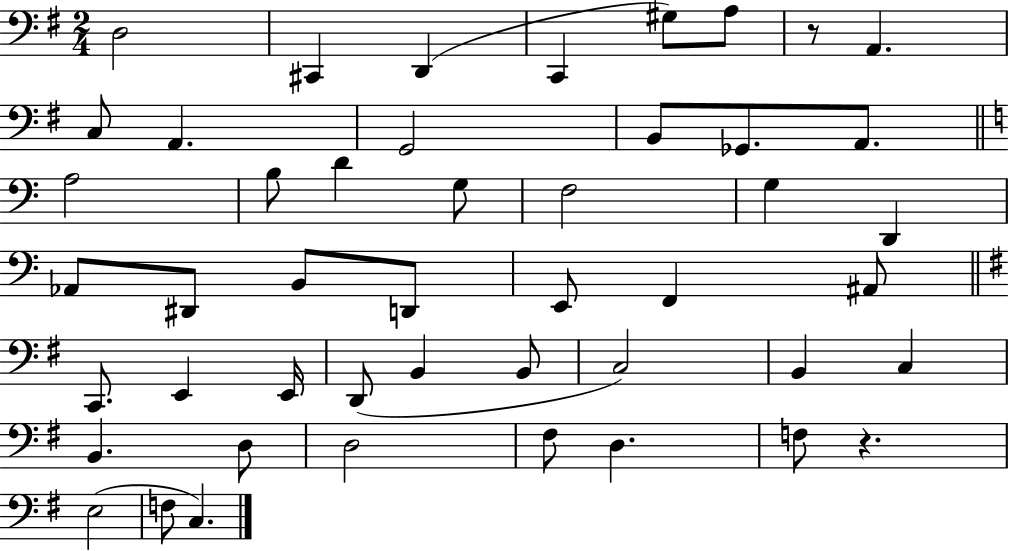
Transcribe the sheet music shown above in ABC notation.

X:1
T:
M:2/4
L:1/8
K:G clef=bass
D,4 | ^C,,2 (D,,2 | C,,2 ^G,) A, | z A,,3 |
C, A,,3 | G,,4 | B,, _G,,3/2 A,,3/2 ||
K:C clef=bass
A,4 | B, D2 G, | F,4 | G,2 D,,2 |
_A,, ^D,, B,, =D,, | E,, F,,2 ^A,, ||
K:G clef=bass
C,,3/2 E,,2 E,,/2 | (D,, B,,2 B,, | C,4) | B,,2 C,2 |
B,,3 D, | D,4 | F, D,3 | =F, z3 |
(E,4 | =F, C,3) |]